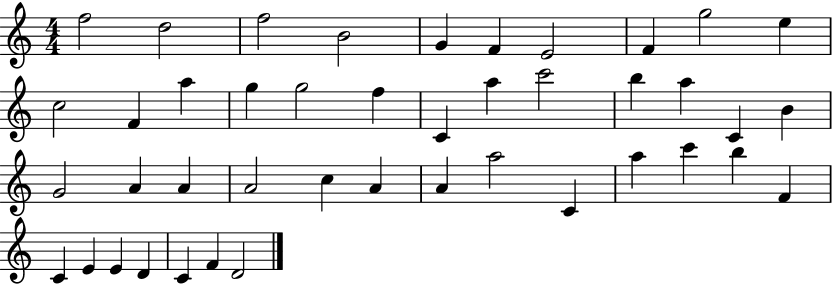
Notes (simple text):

F5/h D5/h F5/h B4/h G4/q F4/q E4/h F4/q G5/h E5/q C5/h F4/q A5/q G5/q G5/h F5/q C4/q A5/q C6/h B5/q A5/q C4/q B4/q G4/h A4/q A4/q A4/h C5/q A4/q A4/q A5/h C4/q A5/q C6/q B5/q F4/q C4/q E4/q E4/q D4/q C4/q F4/q D4/h